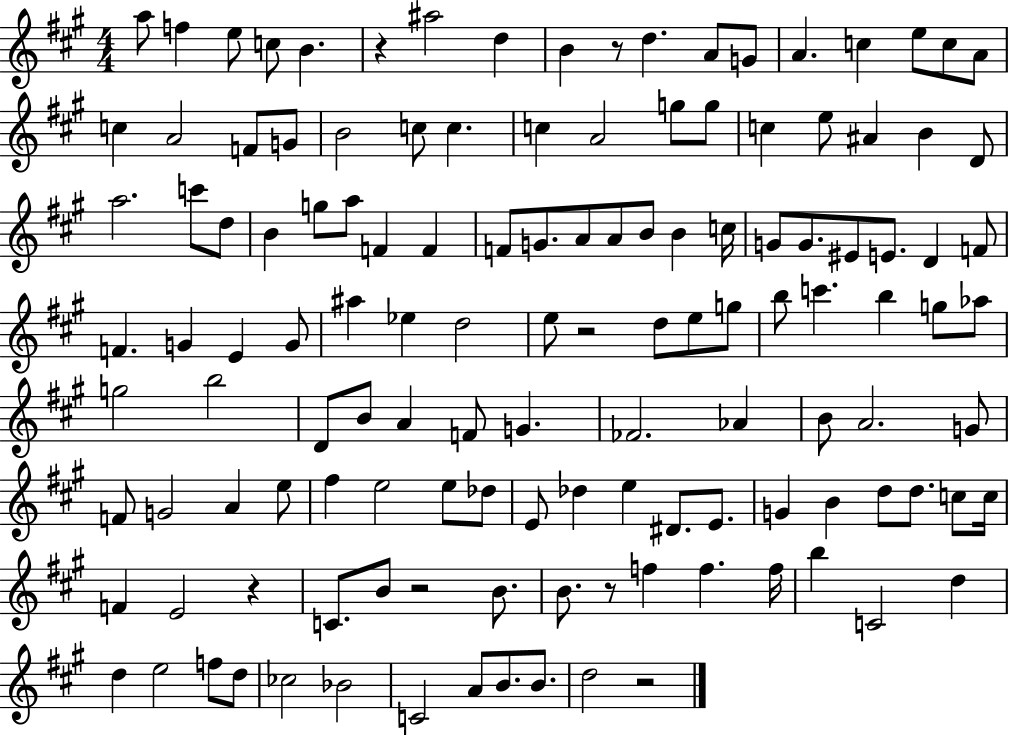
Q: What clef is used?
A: treble